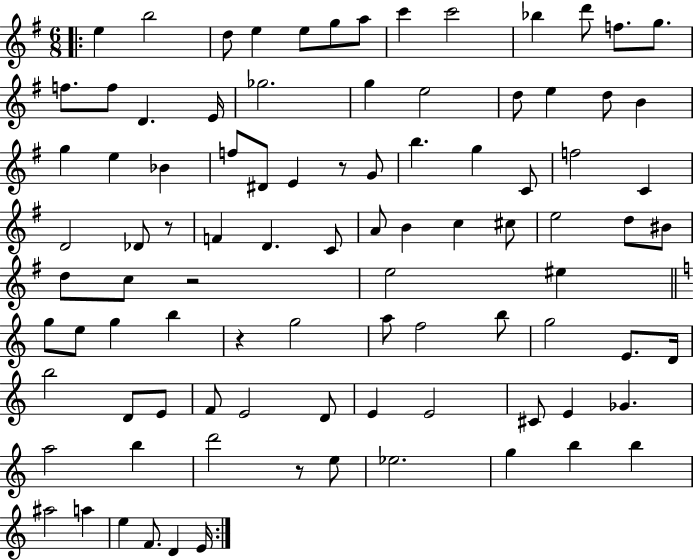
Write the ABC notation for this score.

X:1
T:
M:6/8
L:1/8
K:G
|: e2 b4 | d e2 e g a | c'2 c'4 | _b2 d' =f3/2 g3/2 |
=f3/2 =f D3 E/2 | _g6 | g2 e4 | d e2 d B2 |
g2 e2 _B2 | =f ^D E2 z G | b3 g2 C | =f4 C2 |
D4 _D z | =F2 D3 C | A B2 c2 ^c | e4 d ^B |
d c z4 | e4 ^e2 ||
K:C
g e g2 b2 | z2 g4 | a f4 b | g4 E3/2 D/2 |
b4 D E | F E4 D | E2 E4 | ^C E2 _G3 |
a4 b2 | d'4 z e | _e6 | g2 b2 b2 |
^a4 =a2 | e2 F3/2 D2 E/2 :|